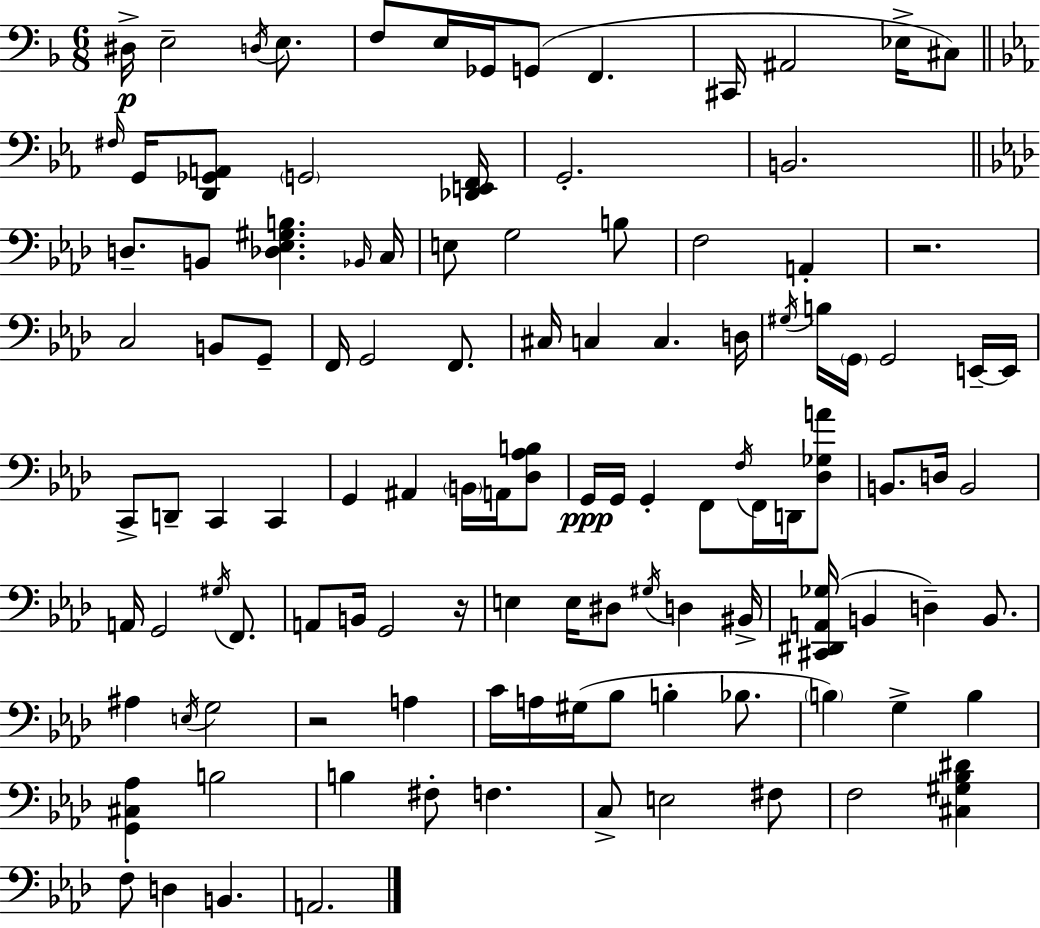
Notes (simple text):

D#3/s E3/h {D3/s} E3/e. F3/e E3/s Gb2/s G2/e F2/q. C#2/s A#2/h Eb3/s C#3/e {F#3/s} G2/s [D2,Gb2,A2]/e G2/h [Db2,E2,F2]/s G2/h. B2/h. D3/e. B2/e [Db3,Eb3,G#3,B3]/q. {Bb2/s} C3/s E3/e G3/h B3/e F3/h A2/q R/h. C3/h B2/e G2/e F2/s G2/h F2/e. C#3/s C3/q C3/q. D3/s {G#3/s} B3/s G2/s G2/h E2/s E2/s C2/e D2/e C2/q C2/q G2/q A#2/q B2/s A2/s [Db3,Ab3,B3]/e G2/s G2/s G2/q F2/e {F3/s} F2/s D2/s [Db3,Gb3,A4]/e B2/e. D3/s B2/h A2/s G2/h {G#3/s} F2/e. A2/e B2/s G2/h R/s E3/q E3/s D#3/e {G#3/s} D3/q B#2/s [C#2,D#2,A2,Gb3]/s B2/q D3/q B2/e. A#3/q {E3/s} G3/h R/h A3/q C4/s A3/s G#3/s Bb3/e B3/q Bb3/e. B3/q G3/q B3/q [G2,C#3,Ab3]/q B3/h B3/q F#3/e F3/q. C3/e E3/h F#3/e F3/h [C#3,G#3,Bb3,D#4]/q F3/e D3/q B2/q. A2/h.